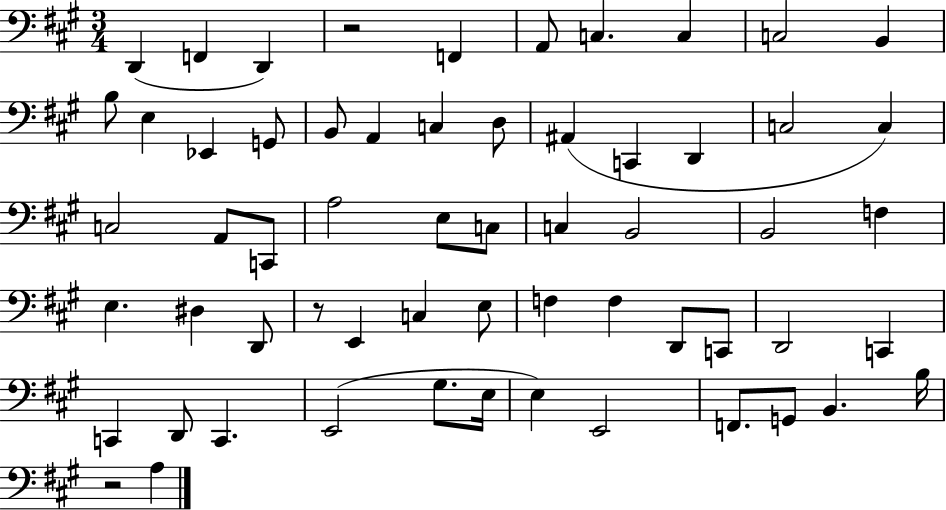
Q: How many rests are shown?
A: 3